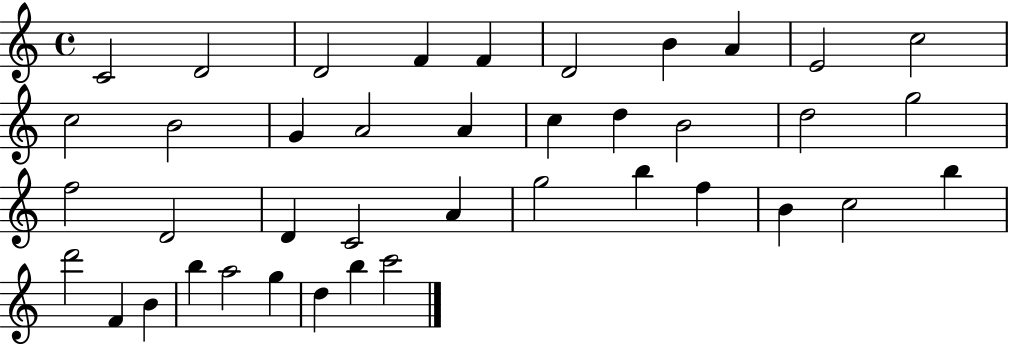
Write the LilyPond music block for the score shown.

{
  \clef treble
  \time 4/4
  \defaultTimeSignature
  \key c \major
  c'2 d'2 | d'2 f'4 f'4 | d'2 b'4 a'4 | e'2 c''2 | \break c''2 b'2 | g'4 a'2 a'4 | c''4 d''4 b'2 | d''2 g''2 | \break f''2 d'2 | d'4 c'2 a'4 | g''2 b''4 f''4 | b'4 c''2 b''4 | \break d'''2 f'4 b'4 | b''4 a''2 g''4 | d''4 b''4 c'''2 | \bar "|."
}